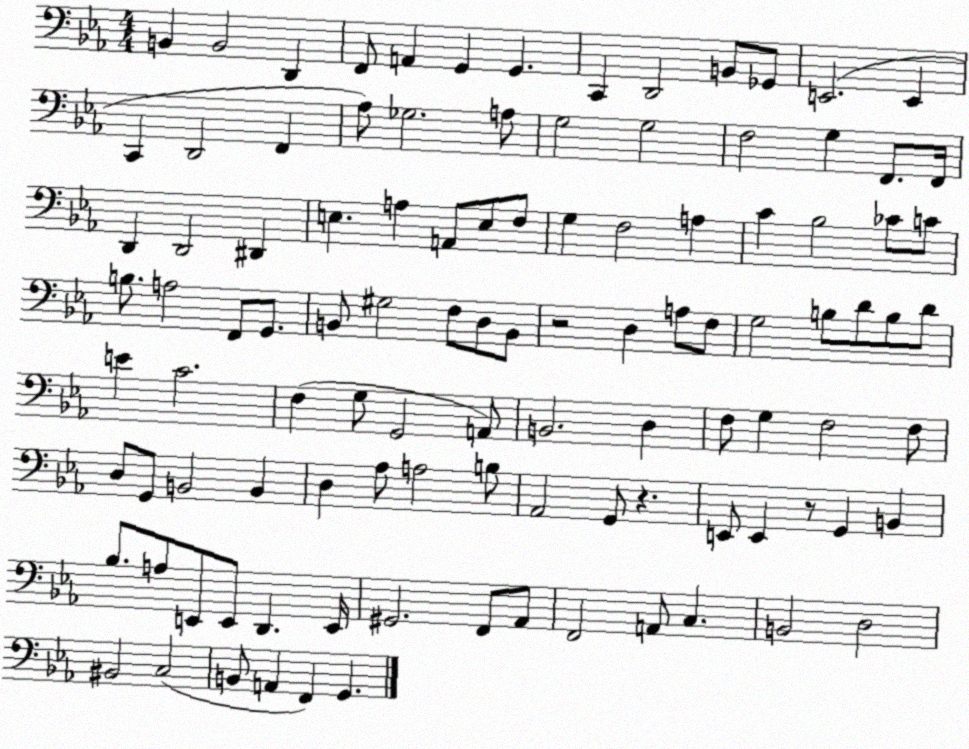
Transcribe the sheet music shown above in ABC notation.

X:1
T:
M:4/4
L:1/8
K:Eb clef=bass
=B,,2 =B,,4 D,,2 | F,, =A,,2 G,,2 G,,3 | C,,2 D,,4 =B,, _G,, | (=E,,6 =E,,2 |
C,,2 D,,4 F,,2 | A,) _G,6 =A, | G,4 G,4 | F,4 G,2 F,,3/2 F,,/2 |
D,,2 D,,4 ^D,,2 | =E,3 =A,2 =A,, =E, F, | G,2 F,4 =A,2 | C2 B,4 _C =C |
=B,3/2 =A,4 F,, G,,3/2 | =B,, ^G,4 F, D, =B,, | z4 D,2 =A, F, | G,4 =B, D =B, D |
=E2 C6 | (F,2 G, G,,4 =A,,) | =B,,6 D,2 | F, G,2 F,4 F, |
D, G,, =B,,4 =B,,2 | D,2 A, =A,4 =B, | A,,4 G,, z3 | =E,, =E,,2 z G,,2 =B,,2 |
B,3/2 =A, =E,, =E,, D,,3 =E,,/2 | ^G,,6 F,, A,, | F,,4 =A,, C,3 | =B,,4 D,4 |
^B,,4 (C,4 | =B,, =A,,2 F,,2) G,,3 |]